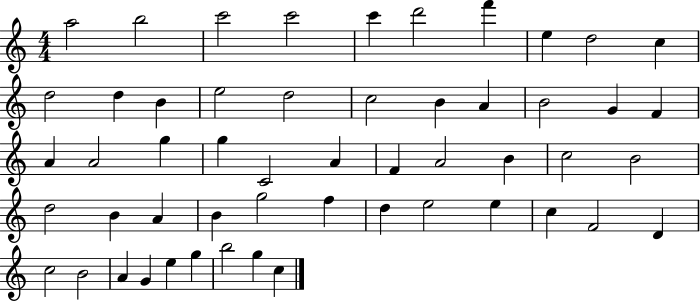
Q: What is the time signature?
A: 4/4